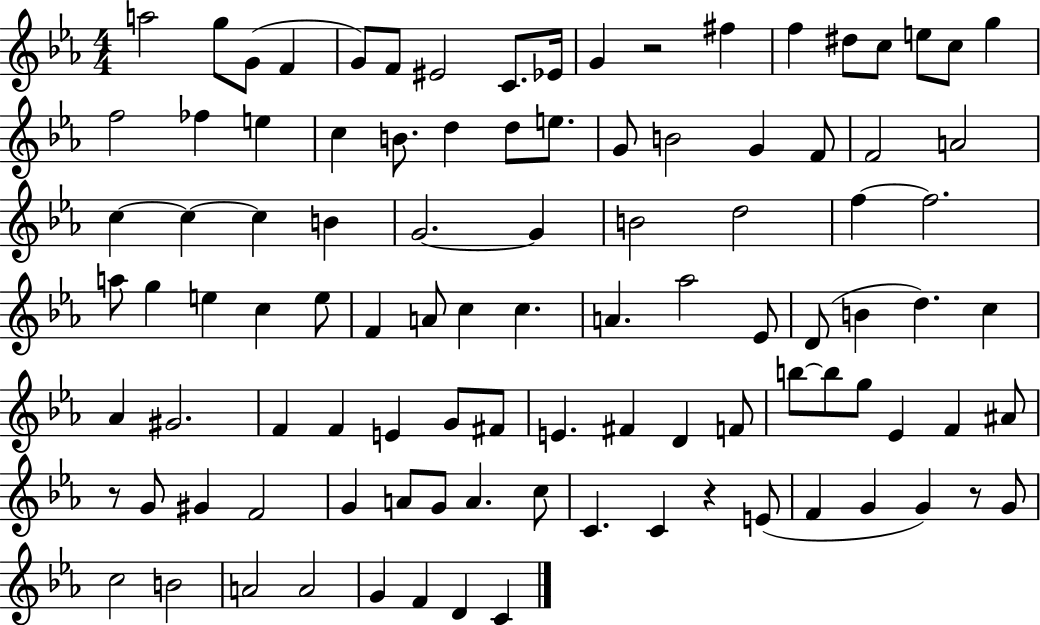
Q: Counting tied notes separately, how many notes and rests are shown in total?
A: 101